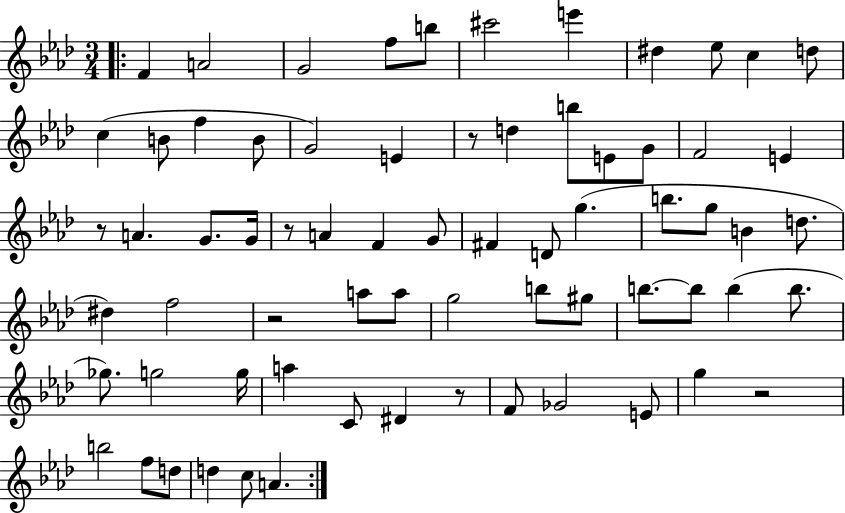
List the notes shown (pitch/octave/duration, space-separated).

F4/q A4/h G4/h F5/e B5/e C#6/h E6/q D#5/q Eb5/e C5/q D5/e C5/q B4/e F5/q B4/e G4/h E4/q R/e D5/q B5/e E4/e G4/e F4/h E4/q R/e A4/q. G4/e. G4/s R/e A4/q F4/q G4/e F#4/q D4/e G5/q. B5/e. G5/e B4/q D5/e. D#5/q F5/h R/h A5/e A5/e G5/h B5/e G#5/e B5/e. B5/e B5/q B5/e. Gb5/e. G5/h G5/s A5/q C4/e D#4/q R/e F4/e Gb4/h E4/e G5/q R/h B5/h F5/e D5/e D5/q C5/e A4/q.